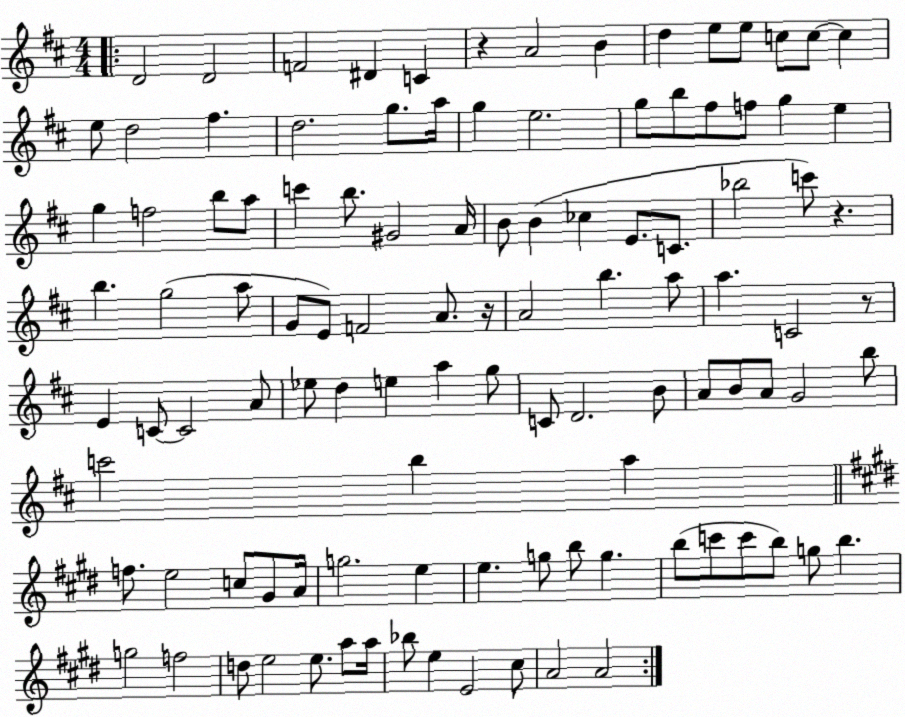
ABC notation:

X:1
T:
M:4/4
L:1/8
K:D
|: D4 D4 | =F4 ^D2 =C2 | z2 A4 B2 | d2 e e =c =c- =c2 |
e d4 f3 | d6 g3/2 a/2 | g2 e6 | g b f =f g2 e2 |
g2 =f4 b a | =c'2 b3/2 ^G4 A/2 | B (B2 _c2 E3/2 =C3/2 | _b4 =c') z3 |
b3 (g4 a | G E) =F4 A3/2 z/2 | A4 b3 a | a3 =C4 z |
E2 =C- =C4 A | _e d2 =e2 a2 g | =C D6 B | A B A G4 b |
=c'4 b2 a2 ||
K:E
=f3/2 e4 =c G A/2 | =g6 e2 | e3 =g b =g3 | (b =c' =c' b) =g b3 |
=g4 =f4 | =d e4 e3/2 a a/2 | _b e2 E4 c | A4 A4 :|